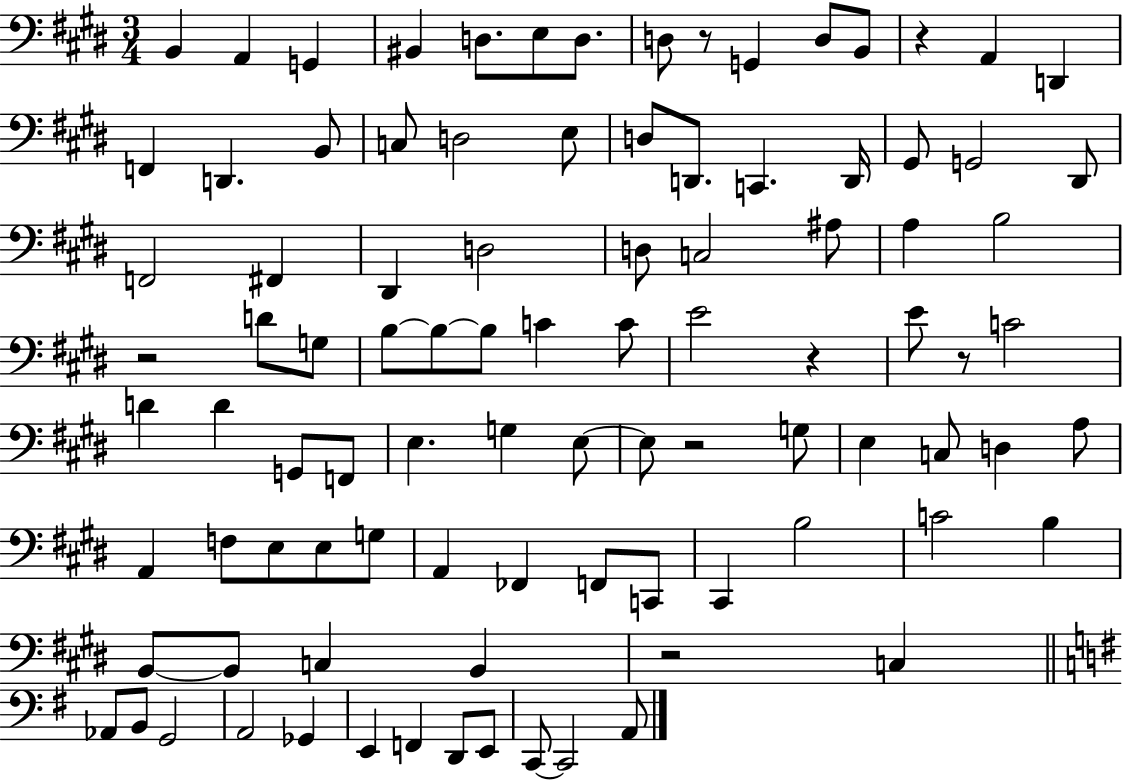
B2/q A2/q G2/q B#2/q D3/e. E3/e D3/e. D3/e R/e G2/q D3/e B2/e R/q A2/q D2/q F2/q D2/q. B2/e C3/e D3/h E3/e D3/e D2/e. C2/q. D2/s G#2/e G2/h D#2/e F2/h F#2/q D#2/q D3/h D3/e C3/h A#3/e A3/q B3/h R/h D4/e G3/e B3/e B3/e B3/e C4/q C4/e E4/h R/q E4/e R/e C4/h D4/q D4/q G2/e F2/e E3/q. G3/q E3/e E3/e R/h G3/e E3/q C3/e D3/q A3/e A2/q F3/e E3/e E3/e G3/e A2/q Fb2/q F2/e C2/e C#2/q B3/h C4/h B3/q B2/e B2/e C3/q B2/q R/h C3/q Ab2/e B2/e G2/h A2/h Gb2/q E2/q F2/q D2/e E2/e C2/e C2/h A2/e